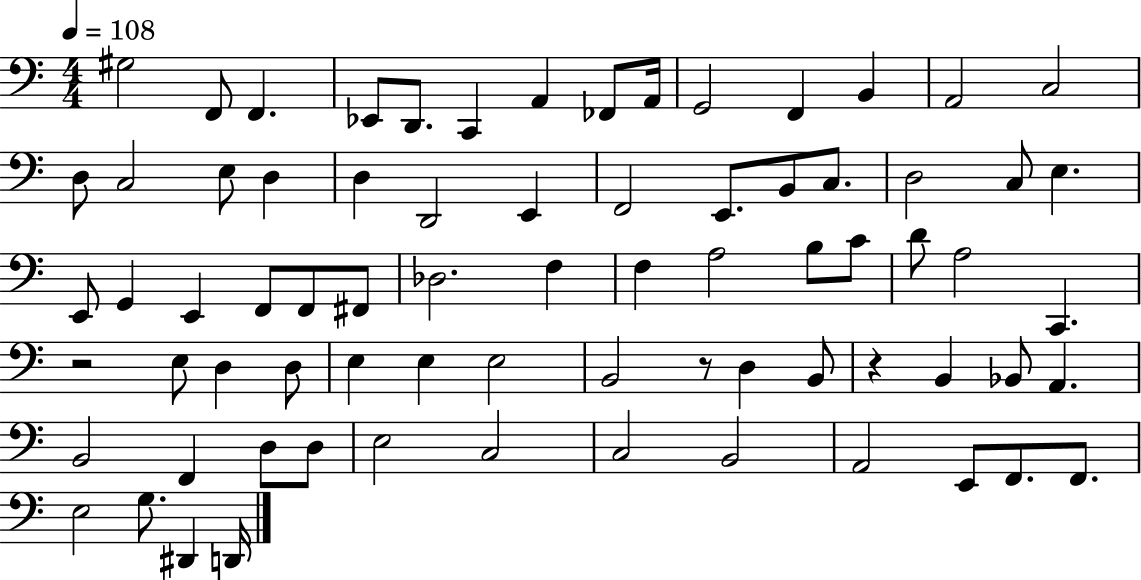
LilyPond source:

{
  \clef bass
  \numericTimeSignature
  \time 4/4
  \key c \major
  \tempo 4 = 108
  gis2 f,8 f,4. | ees,8 d,8. c,4 a,4 fes,8 a,16 | g,2 f,4 b,4 | a,2 c2 | \break d8 c2 e8 d4 | d4 d,2 e,4 | f,2 e,8. b,8 c8. | d2 c8 e4. | \break e,8 g,4 e,4 f,8 f,8 fis,8 | des2. f4 | f4 a2 b8 c'8 | d'8 a2 c,4. | \break r2 e8 d4 d8 | e4 e4 e2 | b,2 r8 d4 b,8 | r4 b,4 bes,8 a,4. | \break b,2 f,4 d8 d8 | e2 c2 | c2 b,2 | a,2 e,8 f,8. f,8. | \break e2 g8. dis,4 d,16 | \bar "|."
}